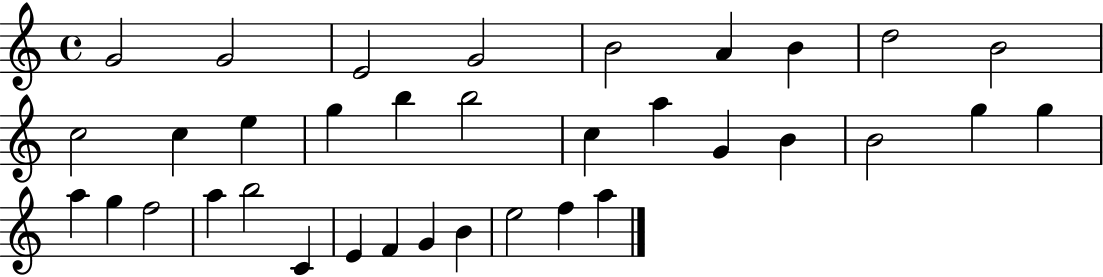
{
  \clef treble
  \time 4/4
  \defaultTimeSignature
  \key c \major
  g'2 g'2 | e'2 g'2 | b'2 a'4 b'4 | d''2 b'2 | \break c''2 c''4 e''4 | g''4 b''4 b''2 | c''4 a''4 g'4 b'4 | b'2 g''4 g''4 | \break a''4 g''4 f''2 | a''4 b''2 c'4 | e'4 f'4 g'4 b'4 | e''2 f''4 a''4 | \break \bar "|."
}